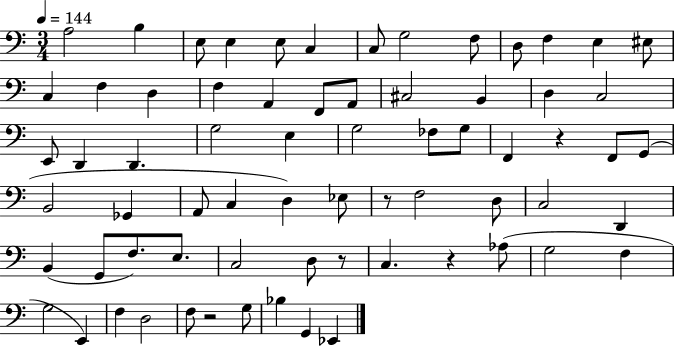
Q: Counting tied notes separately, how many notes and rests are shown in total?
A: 69